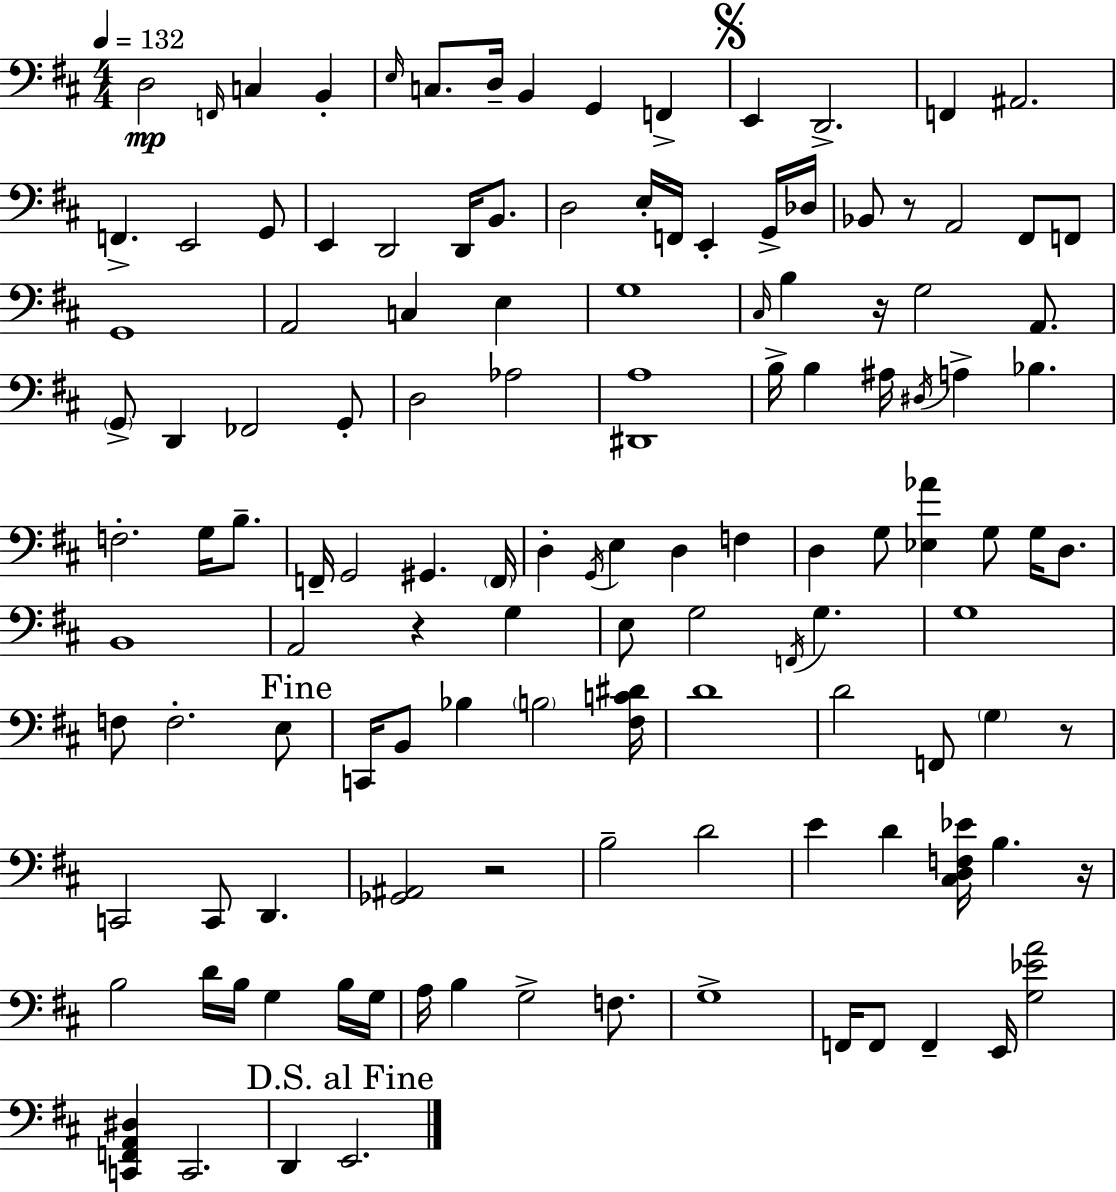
X:1
T:
M:4/4
L:1/8
Q:1/4=132
K:D clef=bass
!mp!D,4 {=F,,/2} =C,2 .B,,2 | {E,/2} =C,3/2 !tenuto!D,/2 B,,2 G,,2 !accent!=F,,2 !segno!| E,,2 !accent!D,,6 | =F,,2 ^A,,6 |
!accent!=F,,3 E,,4 G,, | E,,2 D,,4 D,,/2 B,,3/2 | D,4 .E,/2 =F,,/2 .E,,2 !accent!G,,/2 _D,/2 | _B,, z A,,4 F,, =F,, |
G,,8 | A,,4 =C,2 E,2 | G,8 | {C,/2} B,2 z/2 G,4 A,,3/2 |
!accent!G,, D,,2 _F,,4 .G,, | D,4 _A,4 | [^D,,A,]8 | !accent!B,/2 B,2 ^A,/2 {/^D,/2} !accent!=A,2 _B,3 |
.=F,6 G,/2 !tenuto!B,3/2 | !tenuto!=F,,/2 G,,4 ^G,,3 =F,,/2 | .D,2 {/G,,/2} E,2 D,2 =F,2 | D,2 G, [_E,_A]2 G, G,/2 D,3/2 |
B,,8 | A,,4 z2 G,2 | E, G,4 {/=F,,/2} G,3 | G,8 |
=F, .=F,6 E, "^Fine"| =C,,/2 B,, _B,2 =B,4 [F,=C^D]/2 | D8 | D4 =F,, G,2 z |
=C,,4 =C,, D,,3 | [_G,,^A,,]4 z4 | !tenuto!B,4 D4 | E2 D2 [C,D,=F,_E]/2 B,3 z/2 |
B,4 D/2 B,/2 G,2 B,/2 G,/2 | A,/2 B,2 !accent!G,4 =F,3/2 | !accent!G,8 | =F,,/2 =F,, !tenuto!=F,,2 E,,/2 [G,_EA]4 |
[=C,,=F,,A,,^D,]2 =C,,6 | D,,2 E,,6 "^D.S. al Fine"|]